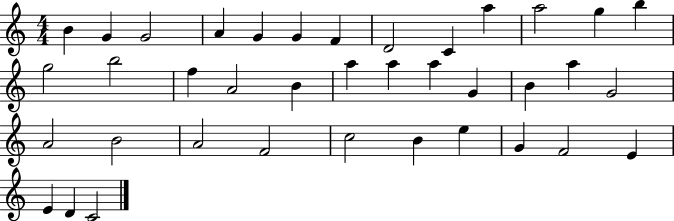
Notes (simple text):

B4/q G4/q G4/h A4/q G4/q G4/q F4/q D4/h C4/q A5/q A5/h G5/q B5/q G5/h B5/h F5/q A4/h B4/q A5/q A5/q A5/q G4/q B4/q A5/q G4/h A4/h B4/h A4/h F4/h C5/h B4/q E5/q G4/q F4/h E4/q E4/q D4/q C4/h